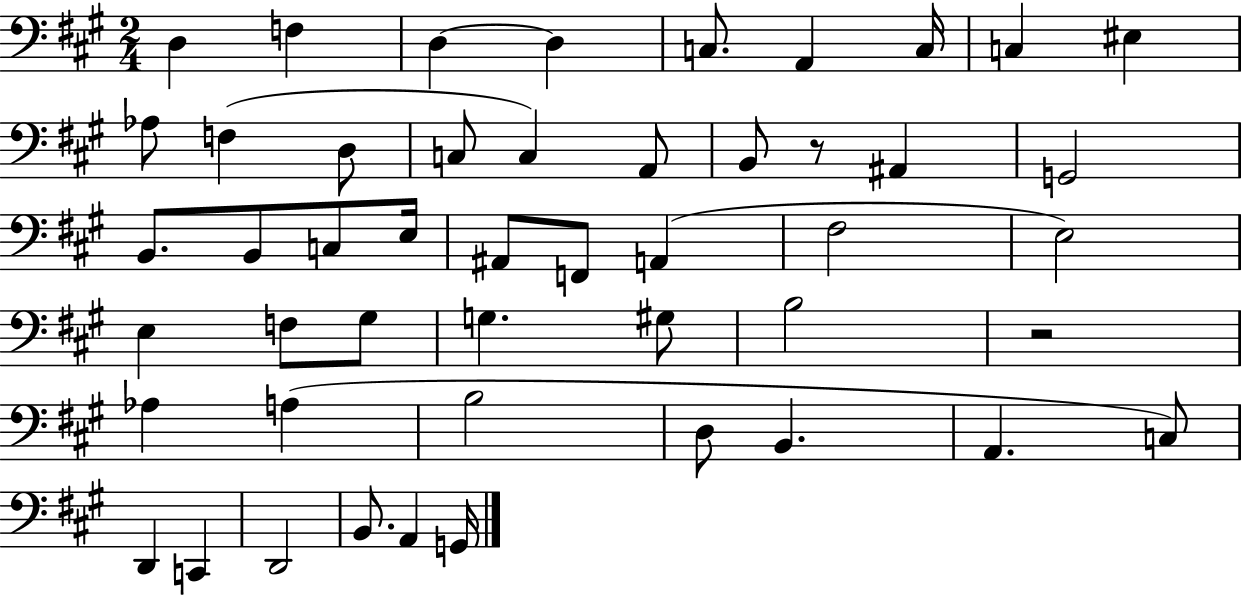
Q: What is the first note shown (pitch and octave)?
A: D3